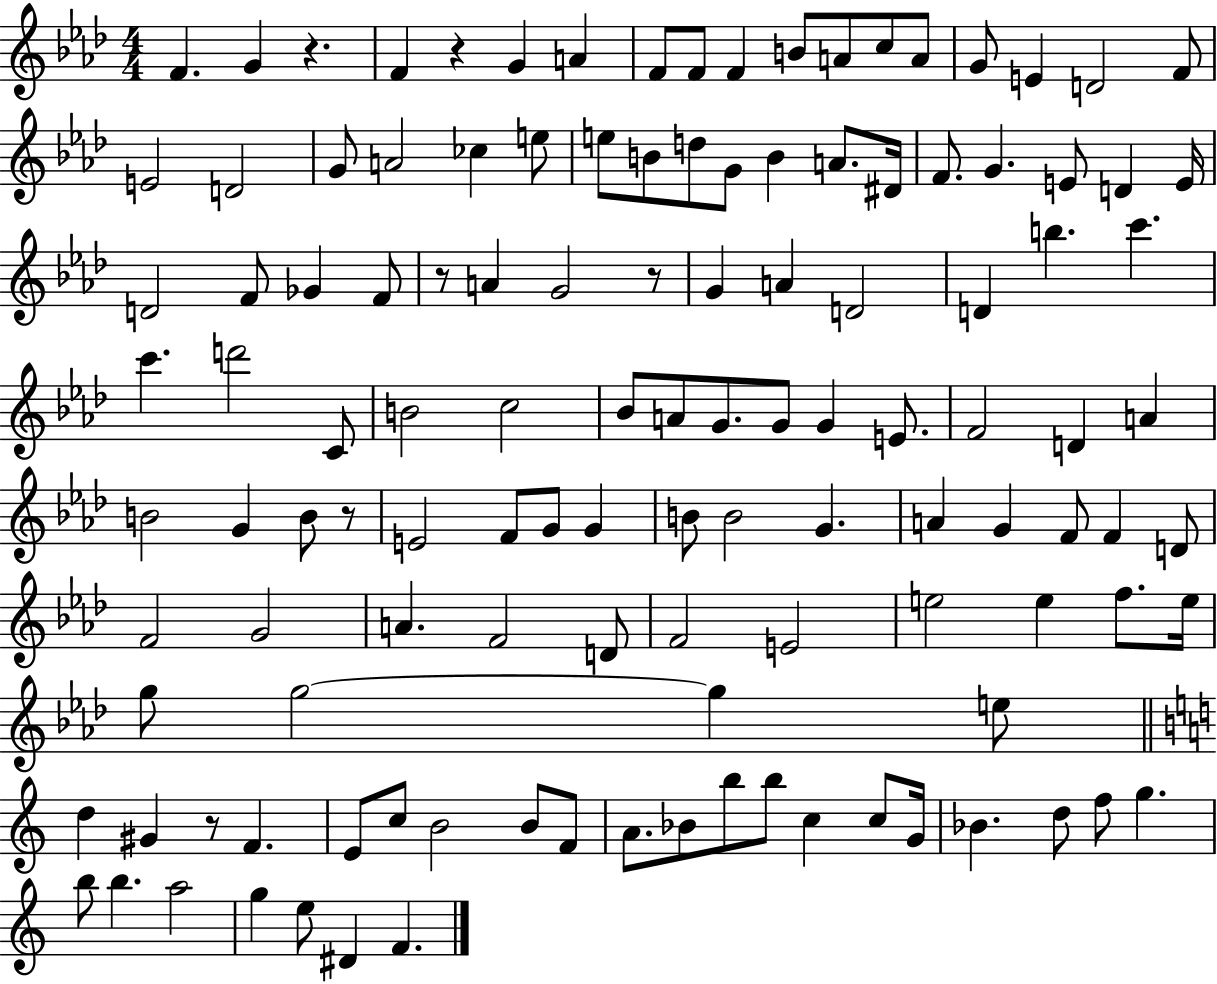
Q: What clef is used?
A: treble